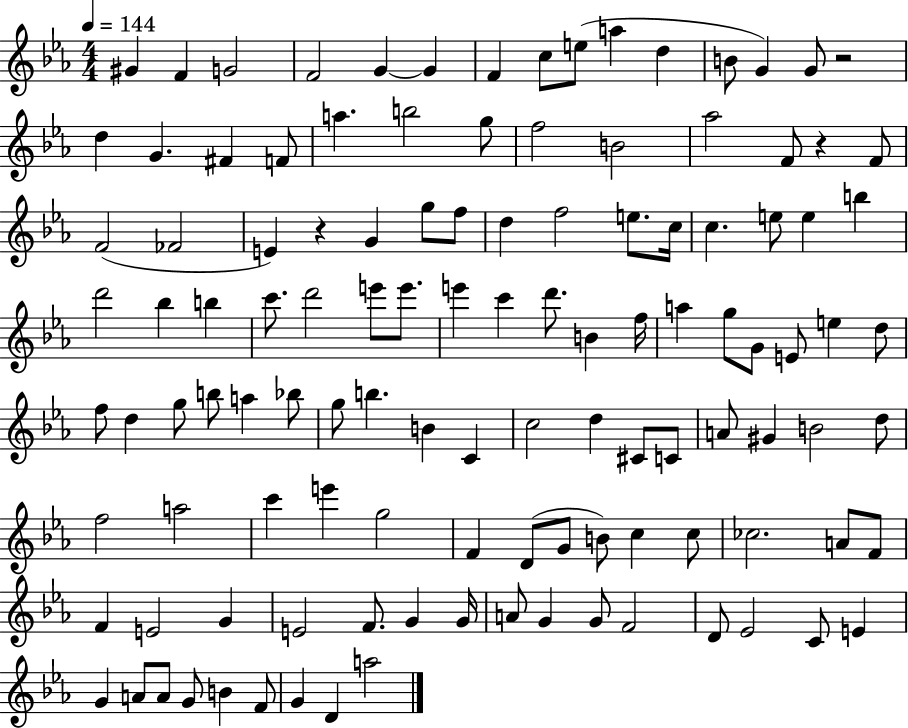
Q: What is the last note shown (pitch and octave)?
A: A5